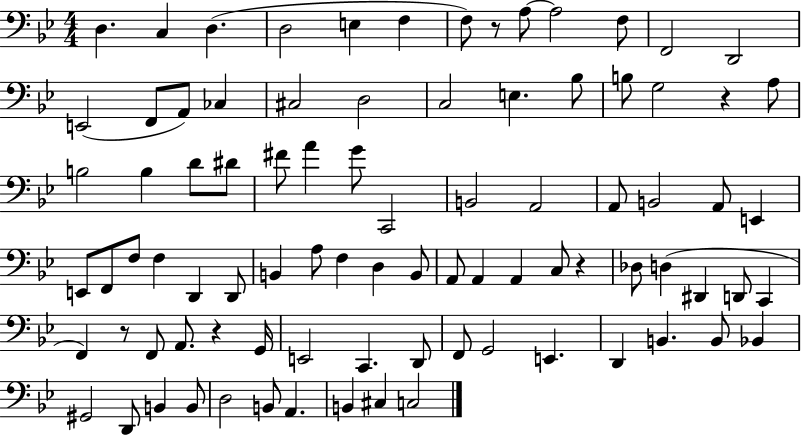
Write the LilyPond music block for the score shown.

{
  \clef bass
  \numericTimeSignature
  \time 4/4
  \key bes \major
  d4. c4 d4.( | d2 e4 f4 | f8) r8 a8~ a2 f8 | f,2 d,2 | \break e,2( f,8 a,8) ces4 | cis2 d2 | c2 e4. bes8 | b8 g2 r4 a8 | \break b2 b4 d'8 dis'8 | fis'8 a'4 g'8 c,2 | b,2 a,2 | a,8 b,2 a,8 e,4 | \break e,8 f,8 f8 f4 d,4 d,8 | b,4 a8 f4 d4 b,8 | a,8 a,4 a,4 c8 r4 | des8 d4( dis,4 d,8 c,4 | \break f,4) r8 f,8 a,8. r4 g,16 | e,2 c,4. d,8 | f,8 g,2 e,4. | d,4 b,4. b,8 bes,4 | \break gis,2 d,8 b,4 b,8 | d2 b,8 a,4. | b,4 cis4 c2 | \bar "|."
}